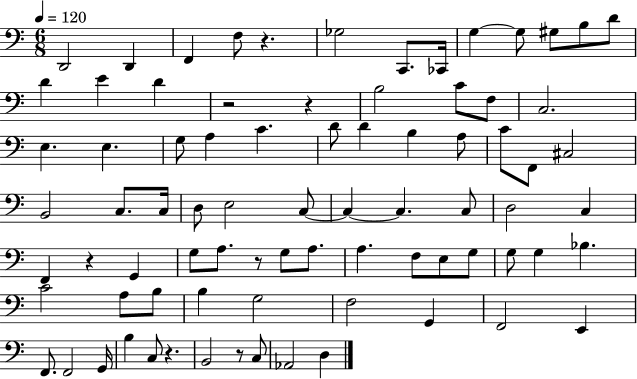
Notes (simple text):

D2/h D2/q F2/q F3/e R/q. Gb3/h C2/e. Cb2/s G3/q G3/e G#3/e B3/e D4/e D4/q E4/q D4/q R/h R/q B3/h C4/e F3/e C3/h. E3/q. E3/q. G3/e A3/q C4/q. D4/e D4/q B3/q A3/e C4/e F2/e C#3/h B2/h C3/e. C3/s D3/e E3/h C3/e C3/q C3/q. C3/e D3/h C3/q F2/q R/q G2/q G3/e A3/e. R/e G3/e A3/e. A3/q. F3/e E3/e G3/e G3/e G3/q Bb3/q. C4/h A3/e B3/e B3/q G3/h F3/h G2/q F2/h E2/q F2/e. F2/h G2/s B3/q C3/e R/q. B2/h R/e C3/e Ab2/h D3/q